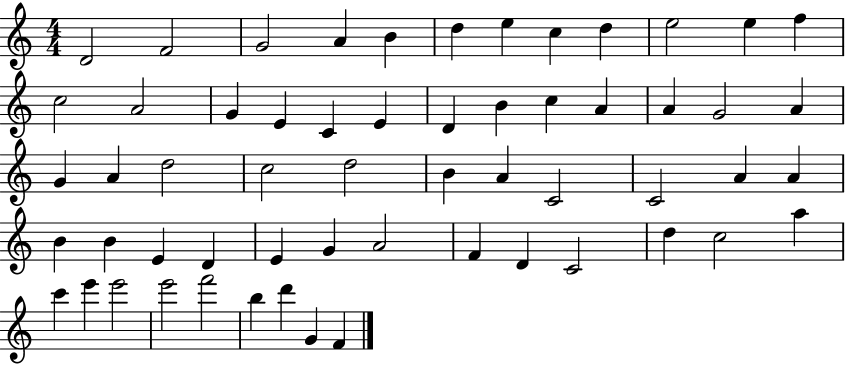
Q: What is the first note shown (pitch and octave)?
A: D4